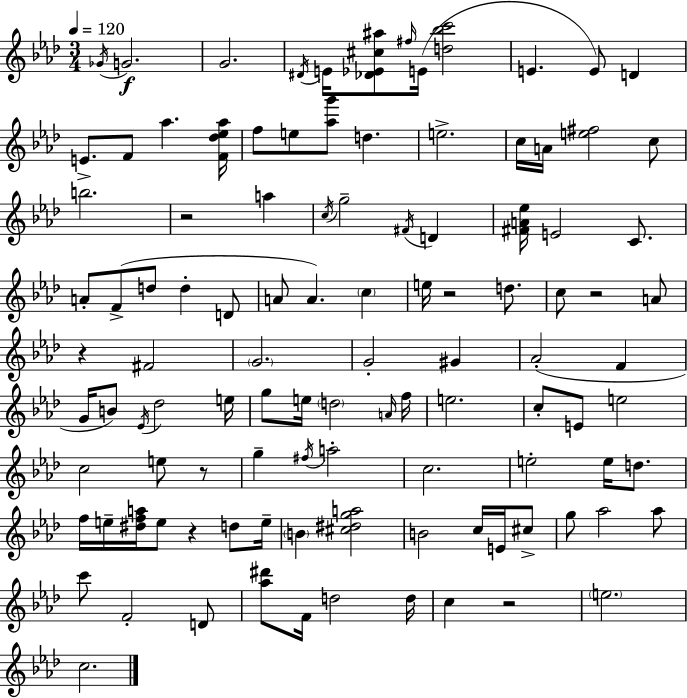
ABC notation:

X:1
T:
M:3/4
L:1/8
Q:1/4=120
K:Fm
{/_G/2} !f!=G6 | G6 | {/^D/2} =E/2 [_D_E^c^a] {^f/2} (=E/2 [=db=c']4 | =E3 =E) =D2 |
!accent!=E3/2 F a3 [Fd_ea]/2 | f =e [ag'] =d3 | !accent!=e6 | c/2 =A/2 [=e^f]4 c |
=b6 | z4 =a2 | {/c/2} !tenuto!g4 {/^F/2} =D2 | [^F=Ae]/2 =E4 C3/2 |
.=A (!accent!F =d .=d2 =D | =A =A3) c2 | =e/2 z4 =d3/2 | c z4 =A |
z2 ^F4 | G6 | .G4 ^G2 | (.A4 F2 |
G/2 =B) {/E/2} d4 =e/2 | g =e/2 =d4 {=A/2} f/2 | =e6 | .c =E =e4 |
c4 =e z | !tenuto!g2 {/^f/2} .=a4 | c6 | .=e4 =e/2 =d3/2 |
f/2 !tenuto!=e/2 [^df=a]/2 =e z2 =d !tenuto!=e/2 | =B2 [^c^dg=a]4 | =B4 c/2 =E/2 !accent!^c | g a4 a |
c' .F4 =D | [a^d'] F/2 =d4 =d/2 | c2 z4 | =e6 |
c6 |]